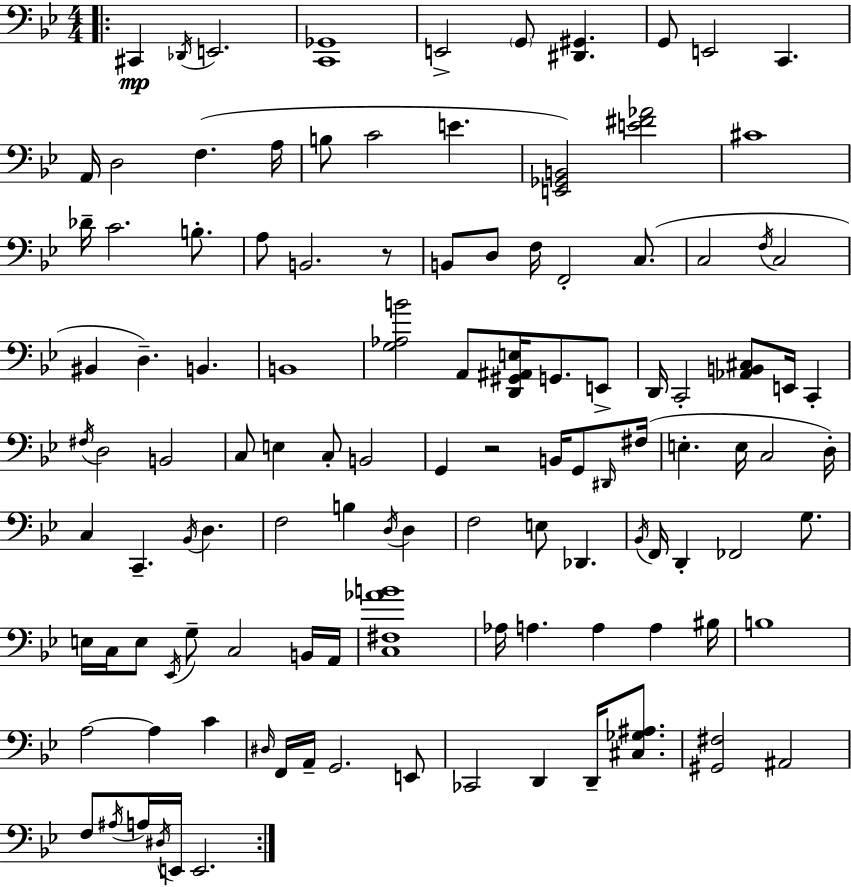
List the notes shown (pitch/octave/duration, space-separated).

C#2/q {Db2/s} E2/h. [C2,Gb2]/w E2/h G2/e [D#2,G#2]/q. G2/e E2/h C2/q. A2/s D3/h F3/q. A3/s B3/e C4/h E4/q. [E2,Gb2,B2]/h [E4,F#4,Ab4]/h C#4/w Db4/s C4/h. B3/e. A3/e B2/h. R/e B2/e D3/e F3/s F2/h C3/e. C3/h {F3/s} C3/h B#2/q D3/q. B2/q. B2/w [G3,Ab3,B4]/h A2/e [D2,G#2,A#2,E3]/s G2/e. E2/e D2/s C2/h [Ab2,B2,C#3]/e E2/s C2/q {F#3/s} D3/h B2/h C3/e E3/q C3/e B2/h G2/q R/h B2/s G2/e {D#2/s} F#3/s E3/q. E3/s C3/h D3/s C3/q C2/q. {Bb2/s} D3/q. F3/h B3/q {D3/s} D3/q F3/h E3/e Db2/q. {Bb2/s} F2/s D2/q Fb2/h G3/e. E3/s C3/s E3/e {Eb2/s} G3/e C3/h B2/s A2/s [C3,F#3,Ab4,B4]/w Ab3/s A3/q. A3/q A3/q B#3/s B3/w A3/h A3/q C4/q {D#3/s} F2/s A2/s G2/h. E2/e Cb2/h D2/q D2/s [C#3,Gb3,A#3]/e. [G#2,F#3]/h A#2/h F3/e {A#3/s} A3/s {D#3/s} E2/s E2/h.